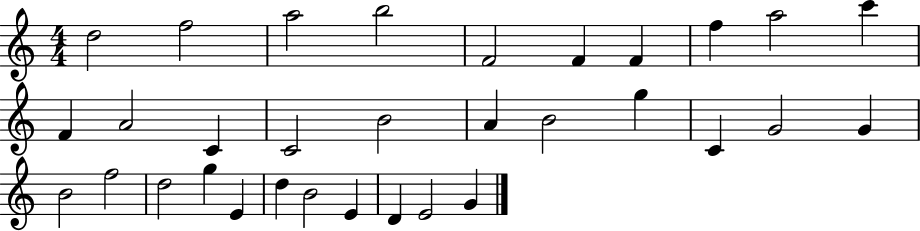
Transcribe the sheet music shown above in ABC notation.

X:1
T:
M:4/4
L:1/8
K:C
d4 f4 | a4 b4 | F4 F2 F2 | f2 a4 c'2 |
F2 A4 C2 | C4 B4 | A2 B4 g2 | C2 G4 G2 |
B4 f4 | d4 g2 E2 | d2 B4 E2 | D2 E4 G2 |]